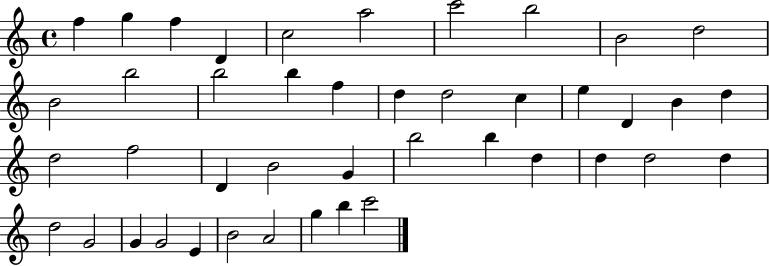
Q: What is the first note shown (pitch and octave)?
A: F5